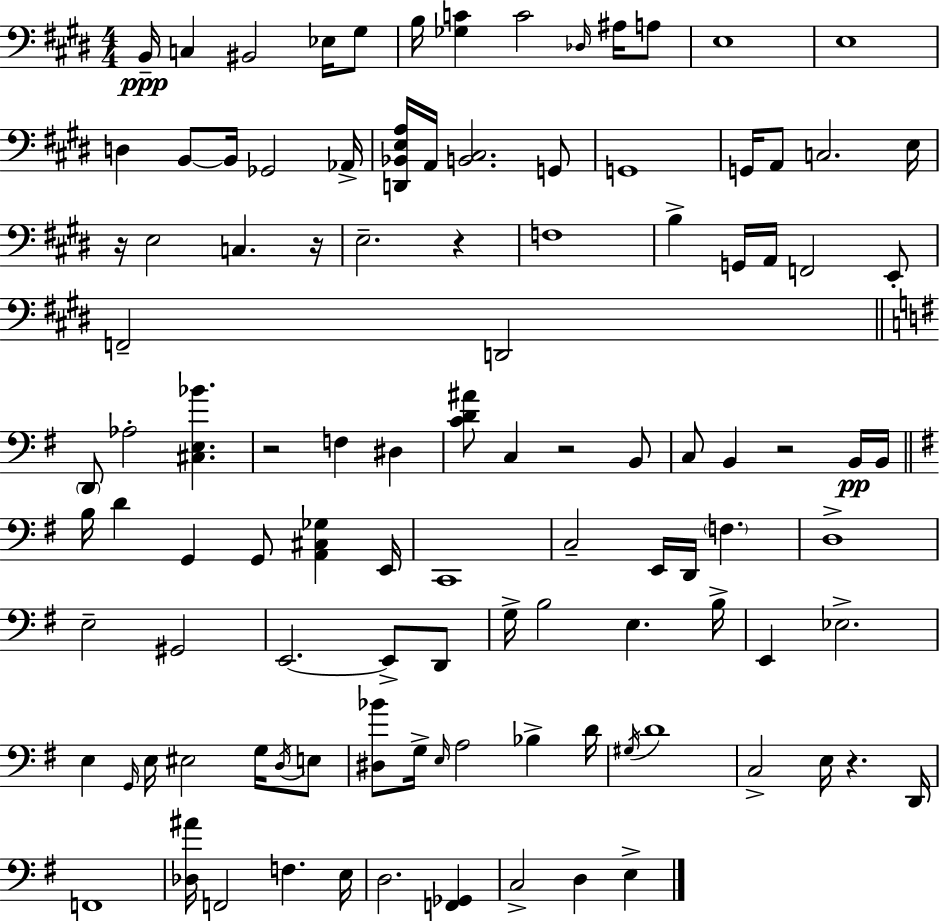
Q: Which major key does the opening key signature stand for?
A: E major